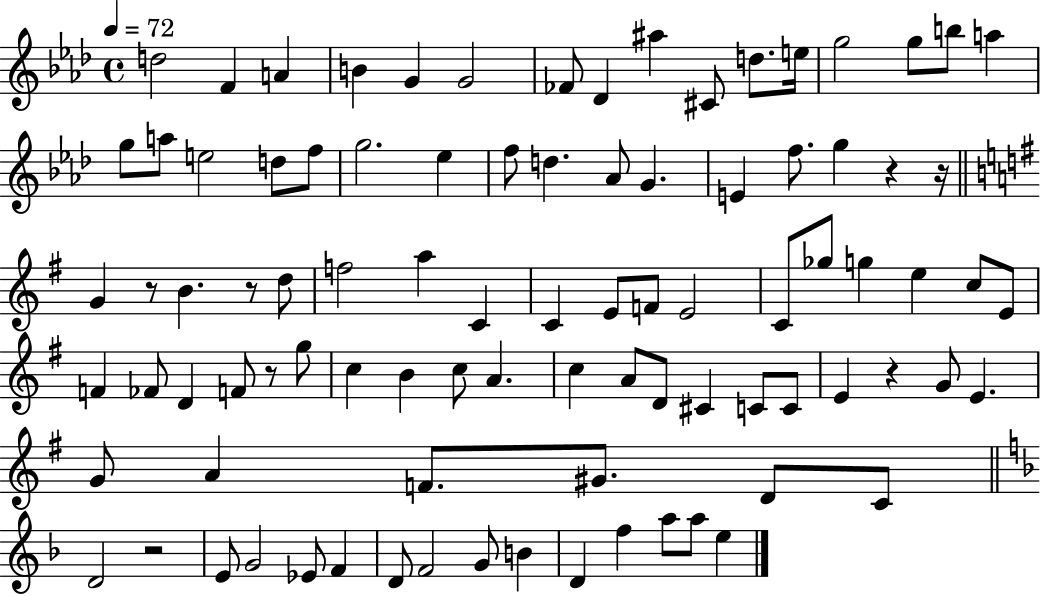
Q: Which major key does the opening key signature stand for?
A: Ab major